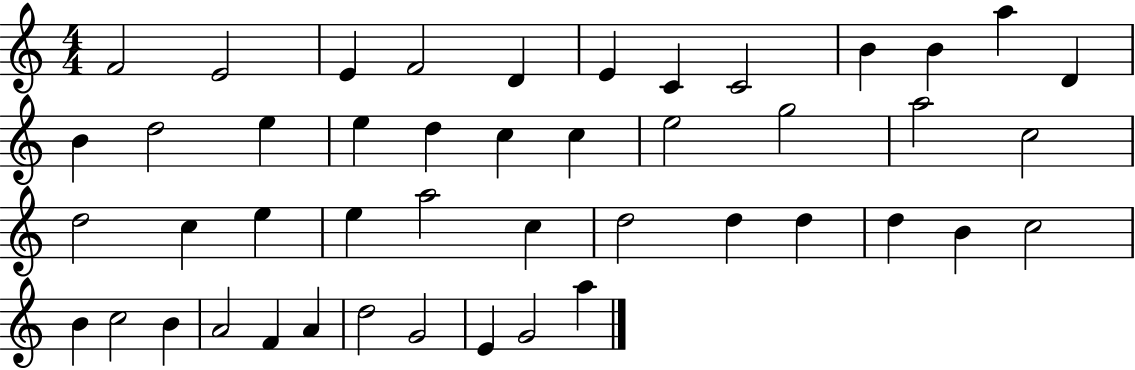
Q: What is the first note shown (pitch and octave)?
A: F4